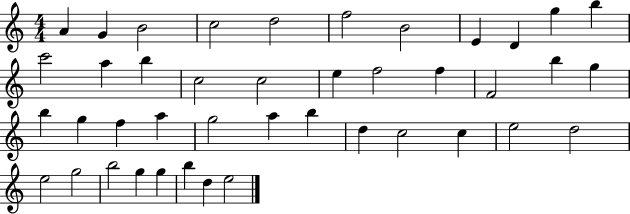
X:1
T:
M:4/4
L:1/8
K:C
A2 G2 B4 | c4 d4 | f4 B4 | E2 D2 g2 b2 |
c'4 a2 b2 | c4 c4 | e2 f4 f2 | F4 b2 g2 |
b2 g2 f2 a2 | g4 a2 b2 | d2 c4 c2 | e4 d4 |
e4 g4 | b4 g2 g2 | b2 d2 e4 |]